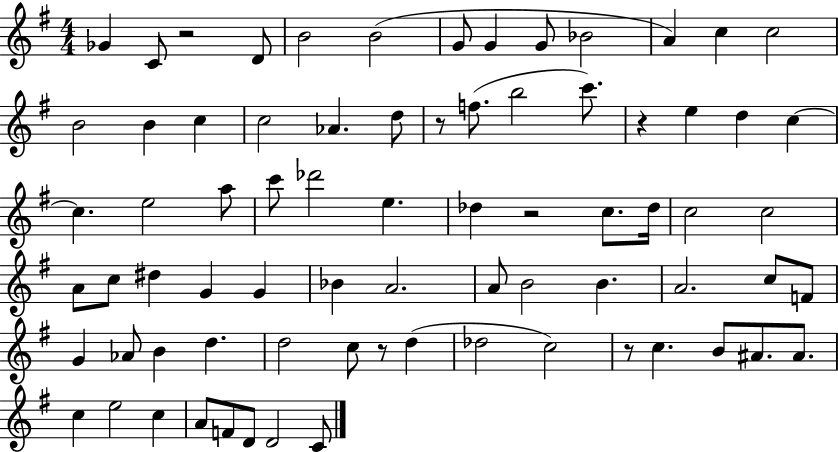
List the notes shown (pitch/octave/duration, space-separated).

Gb4/q C4/e R/h D4/e B4/h B4/h G4/e G4/q G4/e Bb4/h A4/q C5/q C5/h B4/h B4/q C5/q C5/h Ab4/q. D5/e R/e F5/e. B5/h C6/e. R/q E5/q D5/q C5/q C5/q. E5/h A5/e C6/e Db6/h E5/q. Db5/q R/h C5/e. Db5/s C5/h C5/h A4/e C5/e D#5/q G4/q G4/q Bb4/q A4/h. A4/e B4/h B4/q. A4/h. C5/e F4/e G4/q Ab4/e B4/q D5/q. D5/h C5/e R/e D5/q Db5/h C5/h R/e C5/q. B4/e A#4/e. A#4/e. C5/q E5/h C5/q A4/e F4/e D4/e D4/h C4/e